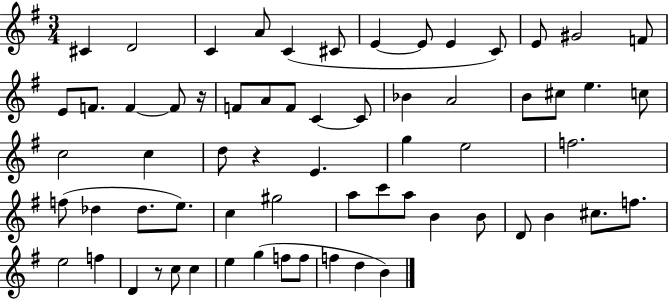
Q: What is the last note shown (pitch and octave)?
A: B4